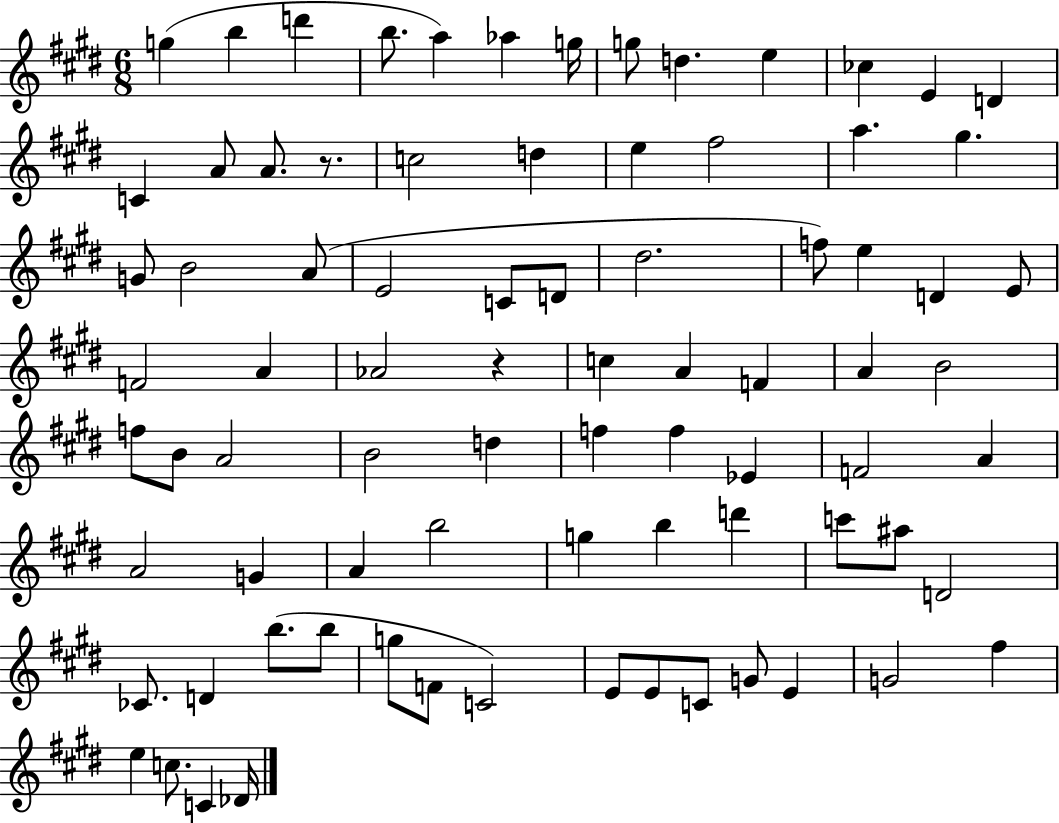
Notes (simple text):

G5/q B5/q D6/q B5/e. A5/q Ab5/q G5/s G5/e D5/q. E5/q Cb5/q E4/q D4/q C4/q A4/e A4/e. R/e. C5/h D5/q E5/q F#5/h A5/q. G#5/q. G4/e B4/h A4/e E4/h C4/e D4/e D#5/h. F5/e E5/q D4/q E4/e F4/h A4/q Ab4/h R/q C5/q A4/q F4/q A4/q B4/h F5/e B4/e A4/h B4/h D5/q F5/q F5/q Eb4/q F4/h A4/q A4/h G4/q A4/q B5/h G5/q B5/q D6/q C6/e A#5/e D4/h Cb4/e. D4/q B5/e. B5/e G5/e F4/e C4/h E4/e E4/e C4/e G4/e E4/q G4/h F#5/q E5/q C5/e. C4/q Db4/s